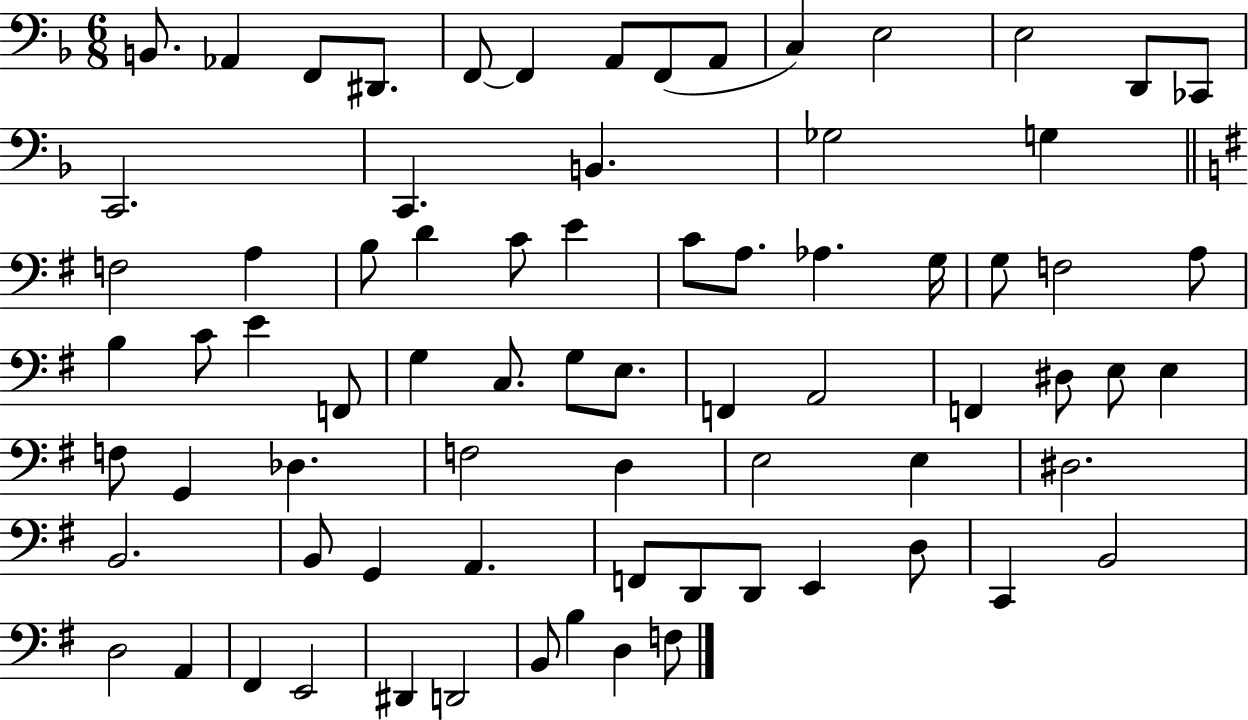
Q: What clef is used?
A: bass